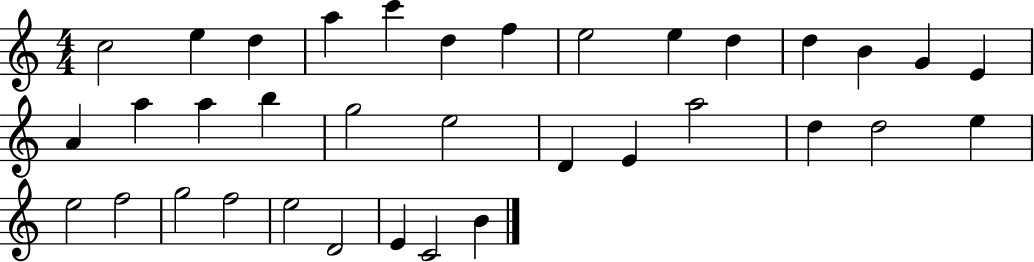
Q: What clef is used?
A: treble